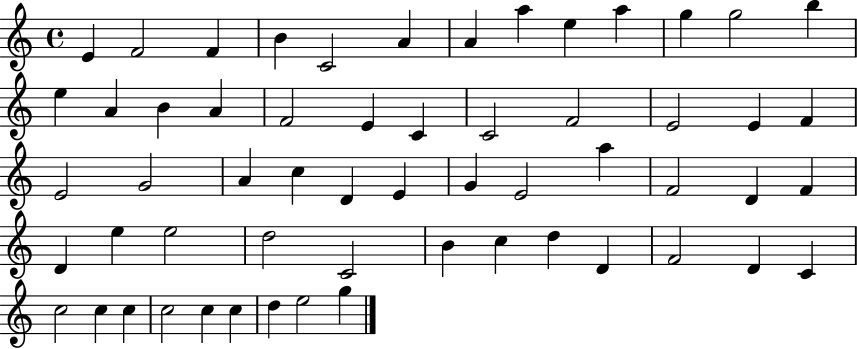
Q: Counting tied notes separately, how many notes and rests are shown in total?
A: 58